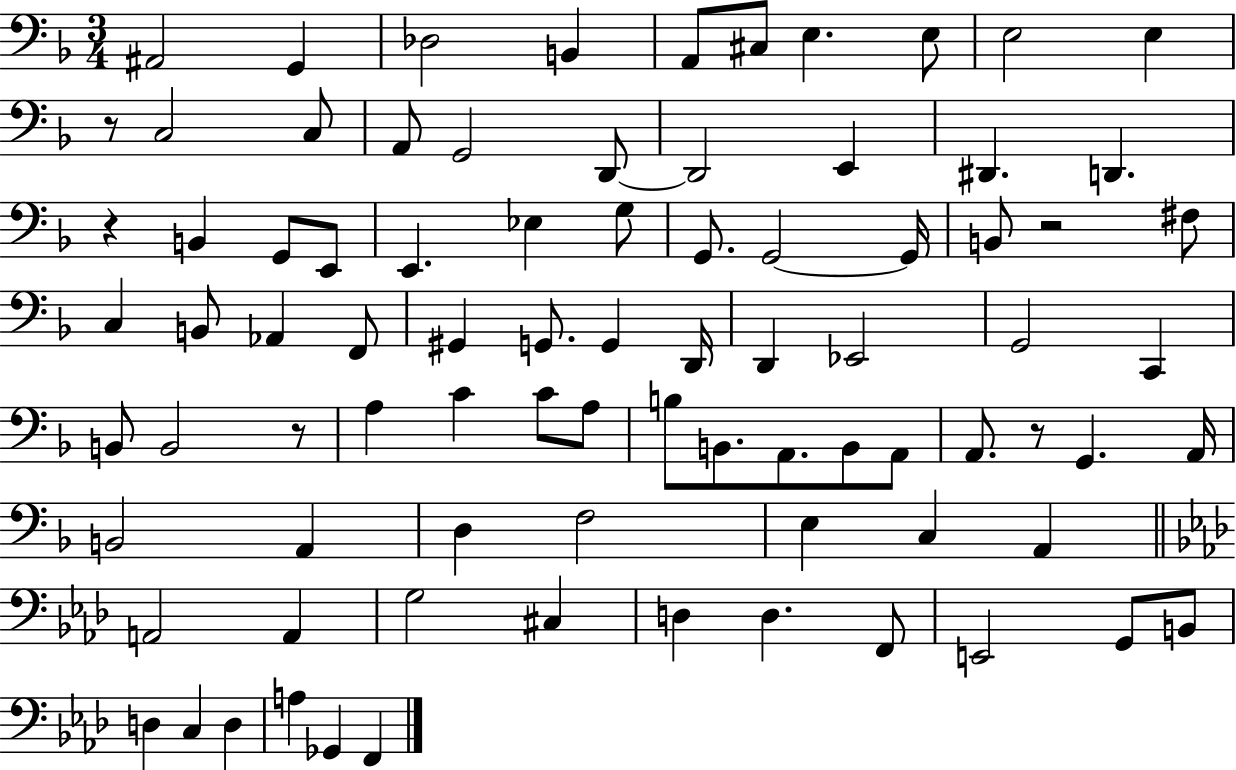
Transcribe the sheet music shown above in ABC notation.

X:1
T:
M:3/4
L:1/8
K:F clef=bass
^A,,4 G,,2 | _D,4 =B,,2 | A,, ^C, E,3 E, | E,4 E,2 |
z C,4 C, | A,, G,,4 D,,- | D,,4 E,,2 | ^D,,3 =D,,3 |
z2 =B,,2 G,, E,, | E,,3 _E,2 G, | G,,3/2 G,,4- G,,/2 | =B,, z4 ^F, |
C,2 =B,, _A,,2 F,, | ^G,,2 =G,,3/2 =G,,2 D,,/2 | D,,2 _E,,4 | G,,4 C,,2 |
=B,, =B,,4 z | A,2 C2 C A, | =B, =B,,3/2 A,,3/2 =B,, A,, | A,,3/2 z G,,3 A,,/2 |
=B,,4 A,,2 | D,2 F,4 | E,2 C,2 A,,2 ||
K:Ab clef=bass
=A,,4 =A,,2 | G,4 ^C,2 | =D,2 =D,3 F,, | =E,,4 G,, =B,, |
=D,2 C,2 =D,2 | =A,2 _G,,2 F,,2 |]